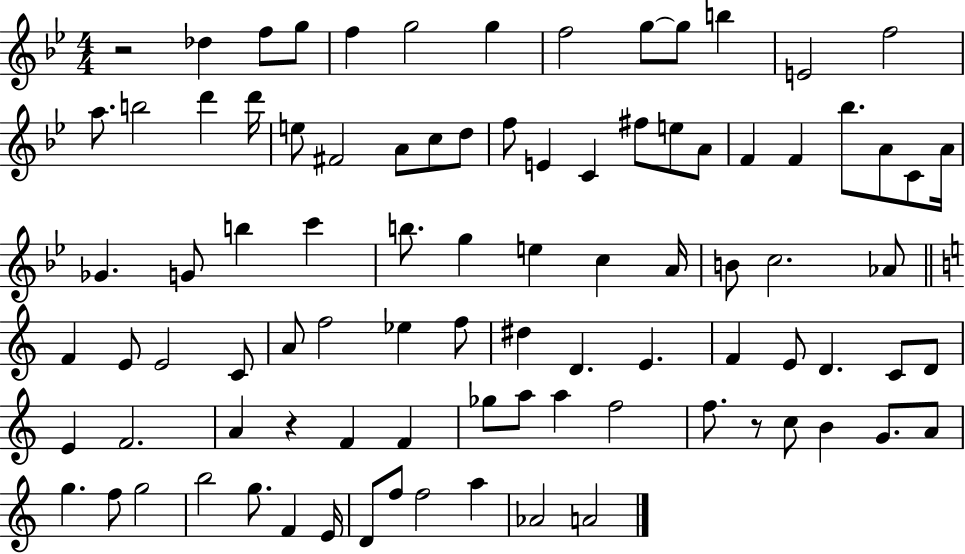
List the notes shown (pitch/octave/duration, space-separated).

R/h Db5/q F5/e G5/e F5/q G5/h G5/q F5/h G5/e G5/e B5/q E4/h F5/h A5/e. B5/h D6/q D6/s E5/e F#4/h A4/e C5/e D5/e F5/e E4/q C4/q F#5/e E5/e A4/e F4/q F4/q Bb5/e. A4/e C4/e A4/s Gb4/q. G4/e B5/q C6/q B5/e. G5/q E5/q C5/q A4/s B4/e C5/h. Ab4/e F4/q E4/e E4/h C4/e A4/e F5/h Eb5/q F5/e D#5/q D4/q. E4/q. F4/q E4/e D4/q. C4/e D4/e E4/q F4/h. A4/q R/q F4/q F4/q Gb5/e A5/e A5/q F5/h F5/e. R/e C5/e B4/q G4/e. A4/e G5/q. F5/e G5/h B5/h G5/e. F4/q E4/s D4/e F5/e F5/h A5/q Ab4/h A4/h